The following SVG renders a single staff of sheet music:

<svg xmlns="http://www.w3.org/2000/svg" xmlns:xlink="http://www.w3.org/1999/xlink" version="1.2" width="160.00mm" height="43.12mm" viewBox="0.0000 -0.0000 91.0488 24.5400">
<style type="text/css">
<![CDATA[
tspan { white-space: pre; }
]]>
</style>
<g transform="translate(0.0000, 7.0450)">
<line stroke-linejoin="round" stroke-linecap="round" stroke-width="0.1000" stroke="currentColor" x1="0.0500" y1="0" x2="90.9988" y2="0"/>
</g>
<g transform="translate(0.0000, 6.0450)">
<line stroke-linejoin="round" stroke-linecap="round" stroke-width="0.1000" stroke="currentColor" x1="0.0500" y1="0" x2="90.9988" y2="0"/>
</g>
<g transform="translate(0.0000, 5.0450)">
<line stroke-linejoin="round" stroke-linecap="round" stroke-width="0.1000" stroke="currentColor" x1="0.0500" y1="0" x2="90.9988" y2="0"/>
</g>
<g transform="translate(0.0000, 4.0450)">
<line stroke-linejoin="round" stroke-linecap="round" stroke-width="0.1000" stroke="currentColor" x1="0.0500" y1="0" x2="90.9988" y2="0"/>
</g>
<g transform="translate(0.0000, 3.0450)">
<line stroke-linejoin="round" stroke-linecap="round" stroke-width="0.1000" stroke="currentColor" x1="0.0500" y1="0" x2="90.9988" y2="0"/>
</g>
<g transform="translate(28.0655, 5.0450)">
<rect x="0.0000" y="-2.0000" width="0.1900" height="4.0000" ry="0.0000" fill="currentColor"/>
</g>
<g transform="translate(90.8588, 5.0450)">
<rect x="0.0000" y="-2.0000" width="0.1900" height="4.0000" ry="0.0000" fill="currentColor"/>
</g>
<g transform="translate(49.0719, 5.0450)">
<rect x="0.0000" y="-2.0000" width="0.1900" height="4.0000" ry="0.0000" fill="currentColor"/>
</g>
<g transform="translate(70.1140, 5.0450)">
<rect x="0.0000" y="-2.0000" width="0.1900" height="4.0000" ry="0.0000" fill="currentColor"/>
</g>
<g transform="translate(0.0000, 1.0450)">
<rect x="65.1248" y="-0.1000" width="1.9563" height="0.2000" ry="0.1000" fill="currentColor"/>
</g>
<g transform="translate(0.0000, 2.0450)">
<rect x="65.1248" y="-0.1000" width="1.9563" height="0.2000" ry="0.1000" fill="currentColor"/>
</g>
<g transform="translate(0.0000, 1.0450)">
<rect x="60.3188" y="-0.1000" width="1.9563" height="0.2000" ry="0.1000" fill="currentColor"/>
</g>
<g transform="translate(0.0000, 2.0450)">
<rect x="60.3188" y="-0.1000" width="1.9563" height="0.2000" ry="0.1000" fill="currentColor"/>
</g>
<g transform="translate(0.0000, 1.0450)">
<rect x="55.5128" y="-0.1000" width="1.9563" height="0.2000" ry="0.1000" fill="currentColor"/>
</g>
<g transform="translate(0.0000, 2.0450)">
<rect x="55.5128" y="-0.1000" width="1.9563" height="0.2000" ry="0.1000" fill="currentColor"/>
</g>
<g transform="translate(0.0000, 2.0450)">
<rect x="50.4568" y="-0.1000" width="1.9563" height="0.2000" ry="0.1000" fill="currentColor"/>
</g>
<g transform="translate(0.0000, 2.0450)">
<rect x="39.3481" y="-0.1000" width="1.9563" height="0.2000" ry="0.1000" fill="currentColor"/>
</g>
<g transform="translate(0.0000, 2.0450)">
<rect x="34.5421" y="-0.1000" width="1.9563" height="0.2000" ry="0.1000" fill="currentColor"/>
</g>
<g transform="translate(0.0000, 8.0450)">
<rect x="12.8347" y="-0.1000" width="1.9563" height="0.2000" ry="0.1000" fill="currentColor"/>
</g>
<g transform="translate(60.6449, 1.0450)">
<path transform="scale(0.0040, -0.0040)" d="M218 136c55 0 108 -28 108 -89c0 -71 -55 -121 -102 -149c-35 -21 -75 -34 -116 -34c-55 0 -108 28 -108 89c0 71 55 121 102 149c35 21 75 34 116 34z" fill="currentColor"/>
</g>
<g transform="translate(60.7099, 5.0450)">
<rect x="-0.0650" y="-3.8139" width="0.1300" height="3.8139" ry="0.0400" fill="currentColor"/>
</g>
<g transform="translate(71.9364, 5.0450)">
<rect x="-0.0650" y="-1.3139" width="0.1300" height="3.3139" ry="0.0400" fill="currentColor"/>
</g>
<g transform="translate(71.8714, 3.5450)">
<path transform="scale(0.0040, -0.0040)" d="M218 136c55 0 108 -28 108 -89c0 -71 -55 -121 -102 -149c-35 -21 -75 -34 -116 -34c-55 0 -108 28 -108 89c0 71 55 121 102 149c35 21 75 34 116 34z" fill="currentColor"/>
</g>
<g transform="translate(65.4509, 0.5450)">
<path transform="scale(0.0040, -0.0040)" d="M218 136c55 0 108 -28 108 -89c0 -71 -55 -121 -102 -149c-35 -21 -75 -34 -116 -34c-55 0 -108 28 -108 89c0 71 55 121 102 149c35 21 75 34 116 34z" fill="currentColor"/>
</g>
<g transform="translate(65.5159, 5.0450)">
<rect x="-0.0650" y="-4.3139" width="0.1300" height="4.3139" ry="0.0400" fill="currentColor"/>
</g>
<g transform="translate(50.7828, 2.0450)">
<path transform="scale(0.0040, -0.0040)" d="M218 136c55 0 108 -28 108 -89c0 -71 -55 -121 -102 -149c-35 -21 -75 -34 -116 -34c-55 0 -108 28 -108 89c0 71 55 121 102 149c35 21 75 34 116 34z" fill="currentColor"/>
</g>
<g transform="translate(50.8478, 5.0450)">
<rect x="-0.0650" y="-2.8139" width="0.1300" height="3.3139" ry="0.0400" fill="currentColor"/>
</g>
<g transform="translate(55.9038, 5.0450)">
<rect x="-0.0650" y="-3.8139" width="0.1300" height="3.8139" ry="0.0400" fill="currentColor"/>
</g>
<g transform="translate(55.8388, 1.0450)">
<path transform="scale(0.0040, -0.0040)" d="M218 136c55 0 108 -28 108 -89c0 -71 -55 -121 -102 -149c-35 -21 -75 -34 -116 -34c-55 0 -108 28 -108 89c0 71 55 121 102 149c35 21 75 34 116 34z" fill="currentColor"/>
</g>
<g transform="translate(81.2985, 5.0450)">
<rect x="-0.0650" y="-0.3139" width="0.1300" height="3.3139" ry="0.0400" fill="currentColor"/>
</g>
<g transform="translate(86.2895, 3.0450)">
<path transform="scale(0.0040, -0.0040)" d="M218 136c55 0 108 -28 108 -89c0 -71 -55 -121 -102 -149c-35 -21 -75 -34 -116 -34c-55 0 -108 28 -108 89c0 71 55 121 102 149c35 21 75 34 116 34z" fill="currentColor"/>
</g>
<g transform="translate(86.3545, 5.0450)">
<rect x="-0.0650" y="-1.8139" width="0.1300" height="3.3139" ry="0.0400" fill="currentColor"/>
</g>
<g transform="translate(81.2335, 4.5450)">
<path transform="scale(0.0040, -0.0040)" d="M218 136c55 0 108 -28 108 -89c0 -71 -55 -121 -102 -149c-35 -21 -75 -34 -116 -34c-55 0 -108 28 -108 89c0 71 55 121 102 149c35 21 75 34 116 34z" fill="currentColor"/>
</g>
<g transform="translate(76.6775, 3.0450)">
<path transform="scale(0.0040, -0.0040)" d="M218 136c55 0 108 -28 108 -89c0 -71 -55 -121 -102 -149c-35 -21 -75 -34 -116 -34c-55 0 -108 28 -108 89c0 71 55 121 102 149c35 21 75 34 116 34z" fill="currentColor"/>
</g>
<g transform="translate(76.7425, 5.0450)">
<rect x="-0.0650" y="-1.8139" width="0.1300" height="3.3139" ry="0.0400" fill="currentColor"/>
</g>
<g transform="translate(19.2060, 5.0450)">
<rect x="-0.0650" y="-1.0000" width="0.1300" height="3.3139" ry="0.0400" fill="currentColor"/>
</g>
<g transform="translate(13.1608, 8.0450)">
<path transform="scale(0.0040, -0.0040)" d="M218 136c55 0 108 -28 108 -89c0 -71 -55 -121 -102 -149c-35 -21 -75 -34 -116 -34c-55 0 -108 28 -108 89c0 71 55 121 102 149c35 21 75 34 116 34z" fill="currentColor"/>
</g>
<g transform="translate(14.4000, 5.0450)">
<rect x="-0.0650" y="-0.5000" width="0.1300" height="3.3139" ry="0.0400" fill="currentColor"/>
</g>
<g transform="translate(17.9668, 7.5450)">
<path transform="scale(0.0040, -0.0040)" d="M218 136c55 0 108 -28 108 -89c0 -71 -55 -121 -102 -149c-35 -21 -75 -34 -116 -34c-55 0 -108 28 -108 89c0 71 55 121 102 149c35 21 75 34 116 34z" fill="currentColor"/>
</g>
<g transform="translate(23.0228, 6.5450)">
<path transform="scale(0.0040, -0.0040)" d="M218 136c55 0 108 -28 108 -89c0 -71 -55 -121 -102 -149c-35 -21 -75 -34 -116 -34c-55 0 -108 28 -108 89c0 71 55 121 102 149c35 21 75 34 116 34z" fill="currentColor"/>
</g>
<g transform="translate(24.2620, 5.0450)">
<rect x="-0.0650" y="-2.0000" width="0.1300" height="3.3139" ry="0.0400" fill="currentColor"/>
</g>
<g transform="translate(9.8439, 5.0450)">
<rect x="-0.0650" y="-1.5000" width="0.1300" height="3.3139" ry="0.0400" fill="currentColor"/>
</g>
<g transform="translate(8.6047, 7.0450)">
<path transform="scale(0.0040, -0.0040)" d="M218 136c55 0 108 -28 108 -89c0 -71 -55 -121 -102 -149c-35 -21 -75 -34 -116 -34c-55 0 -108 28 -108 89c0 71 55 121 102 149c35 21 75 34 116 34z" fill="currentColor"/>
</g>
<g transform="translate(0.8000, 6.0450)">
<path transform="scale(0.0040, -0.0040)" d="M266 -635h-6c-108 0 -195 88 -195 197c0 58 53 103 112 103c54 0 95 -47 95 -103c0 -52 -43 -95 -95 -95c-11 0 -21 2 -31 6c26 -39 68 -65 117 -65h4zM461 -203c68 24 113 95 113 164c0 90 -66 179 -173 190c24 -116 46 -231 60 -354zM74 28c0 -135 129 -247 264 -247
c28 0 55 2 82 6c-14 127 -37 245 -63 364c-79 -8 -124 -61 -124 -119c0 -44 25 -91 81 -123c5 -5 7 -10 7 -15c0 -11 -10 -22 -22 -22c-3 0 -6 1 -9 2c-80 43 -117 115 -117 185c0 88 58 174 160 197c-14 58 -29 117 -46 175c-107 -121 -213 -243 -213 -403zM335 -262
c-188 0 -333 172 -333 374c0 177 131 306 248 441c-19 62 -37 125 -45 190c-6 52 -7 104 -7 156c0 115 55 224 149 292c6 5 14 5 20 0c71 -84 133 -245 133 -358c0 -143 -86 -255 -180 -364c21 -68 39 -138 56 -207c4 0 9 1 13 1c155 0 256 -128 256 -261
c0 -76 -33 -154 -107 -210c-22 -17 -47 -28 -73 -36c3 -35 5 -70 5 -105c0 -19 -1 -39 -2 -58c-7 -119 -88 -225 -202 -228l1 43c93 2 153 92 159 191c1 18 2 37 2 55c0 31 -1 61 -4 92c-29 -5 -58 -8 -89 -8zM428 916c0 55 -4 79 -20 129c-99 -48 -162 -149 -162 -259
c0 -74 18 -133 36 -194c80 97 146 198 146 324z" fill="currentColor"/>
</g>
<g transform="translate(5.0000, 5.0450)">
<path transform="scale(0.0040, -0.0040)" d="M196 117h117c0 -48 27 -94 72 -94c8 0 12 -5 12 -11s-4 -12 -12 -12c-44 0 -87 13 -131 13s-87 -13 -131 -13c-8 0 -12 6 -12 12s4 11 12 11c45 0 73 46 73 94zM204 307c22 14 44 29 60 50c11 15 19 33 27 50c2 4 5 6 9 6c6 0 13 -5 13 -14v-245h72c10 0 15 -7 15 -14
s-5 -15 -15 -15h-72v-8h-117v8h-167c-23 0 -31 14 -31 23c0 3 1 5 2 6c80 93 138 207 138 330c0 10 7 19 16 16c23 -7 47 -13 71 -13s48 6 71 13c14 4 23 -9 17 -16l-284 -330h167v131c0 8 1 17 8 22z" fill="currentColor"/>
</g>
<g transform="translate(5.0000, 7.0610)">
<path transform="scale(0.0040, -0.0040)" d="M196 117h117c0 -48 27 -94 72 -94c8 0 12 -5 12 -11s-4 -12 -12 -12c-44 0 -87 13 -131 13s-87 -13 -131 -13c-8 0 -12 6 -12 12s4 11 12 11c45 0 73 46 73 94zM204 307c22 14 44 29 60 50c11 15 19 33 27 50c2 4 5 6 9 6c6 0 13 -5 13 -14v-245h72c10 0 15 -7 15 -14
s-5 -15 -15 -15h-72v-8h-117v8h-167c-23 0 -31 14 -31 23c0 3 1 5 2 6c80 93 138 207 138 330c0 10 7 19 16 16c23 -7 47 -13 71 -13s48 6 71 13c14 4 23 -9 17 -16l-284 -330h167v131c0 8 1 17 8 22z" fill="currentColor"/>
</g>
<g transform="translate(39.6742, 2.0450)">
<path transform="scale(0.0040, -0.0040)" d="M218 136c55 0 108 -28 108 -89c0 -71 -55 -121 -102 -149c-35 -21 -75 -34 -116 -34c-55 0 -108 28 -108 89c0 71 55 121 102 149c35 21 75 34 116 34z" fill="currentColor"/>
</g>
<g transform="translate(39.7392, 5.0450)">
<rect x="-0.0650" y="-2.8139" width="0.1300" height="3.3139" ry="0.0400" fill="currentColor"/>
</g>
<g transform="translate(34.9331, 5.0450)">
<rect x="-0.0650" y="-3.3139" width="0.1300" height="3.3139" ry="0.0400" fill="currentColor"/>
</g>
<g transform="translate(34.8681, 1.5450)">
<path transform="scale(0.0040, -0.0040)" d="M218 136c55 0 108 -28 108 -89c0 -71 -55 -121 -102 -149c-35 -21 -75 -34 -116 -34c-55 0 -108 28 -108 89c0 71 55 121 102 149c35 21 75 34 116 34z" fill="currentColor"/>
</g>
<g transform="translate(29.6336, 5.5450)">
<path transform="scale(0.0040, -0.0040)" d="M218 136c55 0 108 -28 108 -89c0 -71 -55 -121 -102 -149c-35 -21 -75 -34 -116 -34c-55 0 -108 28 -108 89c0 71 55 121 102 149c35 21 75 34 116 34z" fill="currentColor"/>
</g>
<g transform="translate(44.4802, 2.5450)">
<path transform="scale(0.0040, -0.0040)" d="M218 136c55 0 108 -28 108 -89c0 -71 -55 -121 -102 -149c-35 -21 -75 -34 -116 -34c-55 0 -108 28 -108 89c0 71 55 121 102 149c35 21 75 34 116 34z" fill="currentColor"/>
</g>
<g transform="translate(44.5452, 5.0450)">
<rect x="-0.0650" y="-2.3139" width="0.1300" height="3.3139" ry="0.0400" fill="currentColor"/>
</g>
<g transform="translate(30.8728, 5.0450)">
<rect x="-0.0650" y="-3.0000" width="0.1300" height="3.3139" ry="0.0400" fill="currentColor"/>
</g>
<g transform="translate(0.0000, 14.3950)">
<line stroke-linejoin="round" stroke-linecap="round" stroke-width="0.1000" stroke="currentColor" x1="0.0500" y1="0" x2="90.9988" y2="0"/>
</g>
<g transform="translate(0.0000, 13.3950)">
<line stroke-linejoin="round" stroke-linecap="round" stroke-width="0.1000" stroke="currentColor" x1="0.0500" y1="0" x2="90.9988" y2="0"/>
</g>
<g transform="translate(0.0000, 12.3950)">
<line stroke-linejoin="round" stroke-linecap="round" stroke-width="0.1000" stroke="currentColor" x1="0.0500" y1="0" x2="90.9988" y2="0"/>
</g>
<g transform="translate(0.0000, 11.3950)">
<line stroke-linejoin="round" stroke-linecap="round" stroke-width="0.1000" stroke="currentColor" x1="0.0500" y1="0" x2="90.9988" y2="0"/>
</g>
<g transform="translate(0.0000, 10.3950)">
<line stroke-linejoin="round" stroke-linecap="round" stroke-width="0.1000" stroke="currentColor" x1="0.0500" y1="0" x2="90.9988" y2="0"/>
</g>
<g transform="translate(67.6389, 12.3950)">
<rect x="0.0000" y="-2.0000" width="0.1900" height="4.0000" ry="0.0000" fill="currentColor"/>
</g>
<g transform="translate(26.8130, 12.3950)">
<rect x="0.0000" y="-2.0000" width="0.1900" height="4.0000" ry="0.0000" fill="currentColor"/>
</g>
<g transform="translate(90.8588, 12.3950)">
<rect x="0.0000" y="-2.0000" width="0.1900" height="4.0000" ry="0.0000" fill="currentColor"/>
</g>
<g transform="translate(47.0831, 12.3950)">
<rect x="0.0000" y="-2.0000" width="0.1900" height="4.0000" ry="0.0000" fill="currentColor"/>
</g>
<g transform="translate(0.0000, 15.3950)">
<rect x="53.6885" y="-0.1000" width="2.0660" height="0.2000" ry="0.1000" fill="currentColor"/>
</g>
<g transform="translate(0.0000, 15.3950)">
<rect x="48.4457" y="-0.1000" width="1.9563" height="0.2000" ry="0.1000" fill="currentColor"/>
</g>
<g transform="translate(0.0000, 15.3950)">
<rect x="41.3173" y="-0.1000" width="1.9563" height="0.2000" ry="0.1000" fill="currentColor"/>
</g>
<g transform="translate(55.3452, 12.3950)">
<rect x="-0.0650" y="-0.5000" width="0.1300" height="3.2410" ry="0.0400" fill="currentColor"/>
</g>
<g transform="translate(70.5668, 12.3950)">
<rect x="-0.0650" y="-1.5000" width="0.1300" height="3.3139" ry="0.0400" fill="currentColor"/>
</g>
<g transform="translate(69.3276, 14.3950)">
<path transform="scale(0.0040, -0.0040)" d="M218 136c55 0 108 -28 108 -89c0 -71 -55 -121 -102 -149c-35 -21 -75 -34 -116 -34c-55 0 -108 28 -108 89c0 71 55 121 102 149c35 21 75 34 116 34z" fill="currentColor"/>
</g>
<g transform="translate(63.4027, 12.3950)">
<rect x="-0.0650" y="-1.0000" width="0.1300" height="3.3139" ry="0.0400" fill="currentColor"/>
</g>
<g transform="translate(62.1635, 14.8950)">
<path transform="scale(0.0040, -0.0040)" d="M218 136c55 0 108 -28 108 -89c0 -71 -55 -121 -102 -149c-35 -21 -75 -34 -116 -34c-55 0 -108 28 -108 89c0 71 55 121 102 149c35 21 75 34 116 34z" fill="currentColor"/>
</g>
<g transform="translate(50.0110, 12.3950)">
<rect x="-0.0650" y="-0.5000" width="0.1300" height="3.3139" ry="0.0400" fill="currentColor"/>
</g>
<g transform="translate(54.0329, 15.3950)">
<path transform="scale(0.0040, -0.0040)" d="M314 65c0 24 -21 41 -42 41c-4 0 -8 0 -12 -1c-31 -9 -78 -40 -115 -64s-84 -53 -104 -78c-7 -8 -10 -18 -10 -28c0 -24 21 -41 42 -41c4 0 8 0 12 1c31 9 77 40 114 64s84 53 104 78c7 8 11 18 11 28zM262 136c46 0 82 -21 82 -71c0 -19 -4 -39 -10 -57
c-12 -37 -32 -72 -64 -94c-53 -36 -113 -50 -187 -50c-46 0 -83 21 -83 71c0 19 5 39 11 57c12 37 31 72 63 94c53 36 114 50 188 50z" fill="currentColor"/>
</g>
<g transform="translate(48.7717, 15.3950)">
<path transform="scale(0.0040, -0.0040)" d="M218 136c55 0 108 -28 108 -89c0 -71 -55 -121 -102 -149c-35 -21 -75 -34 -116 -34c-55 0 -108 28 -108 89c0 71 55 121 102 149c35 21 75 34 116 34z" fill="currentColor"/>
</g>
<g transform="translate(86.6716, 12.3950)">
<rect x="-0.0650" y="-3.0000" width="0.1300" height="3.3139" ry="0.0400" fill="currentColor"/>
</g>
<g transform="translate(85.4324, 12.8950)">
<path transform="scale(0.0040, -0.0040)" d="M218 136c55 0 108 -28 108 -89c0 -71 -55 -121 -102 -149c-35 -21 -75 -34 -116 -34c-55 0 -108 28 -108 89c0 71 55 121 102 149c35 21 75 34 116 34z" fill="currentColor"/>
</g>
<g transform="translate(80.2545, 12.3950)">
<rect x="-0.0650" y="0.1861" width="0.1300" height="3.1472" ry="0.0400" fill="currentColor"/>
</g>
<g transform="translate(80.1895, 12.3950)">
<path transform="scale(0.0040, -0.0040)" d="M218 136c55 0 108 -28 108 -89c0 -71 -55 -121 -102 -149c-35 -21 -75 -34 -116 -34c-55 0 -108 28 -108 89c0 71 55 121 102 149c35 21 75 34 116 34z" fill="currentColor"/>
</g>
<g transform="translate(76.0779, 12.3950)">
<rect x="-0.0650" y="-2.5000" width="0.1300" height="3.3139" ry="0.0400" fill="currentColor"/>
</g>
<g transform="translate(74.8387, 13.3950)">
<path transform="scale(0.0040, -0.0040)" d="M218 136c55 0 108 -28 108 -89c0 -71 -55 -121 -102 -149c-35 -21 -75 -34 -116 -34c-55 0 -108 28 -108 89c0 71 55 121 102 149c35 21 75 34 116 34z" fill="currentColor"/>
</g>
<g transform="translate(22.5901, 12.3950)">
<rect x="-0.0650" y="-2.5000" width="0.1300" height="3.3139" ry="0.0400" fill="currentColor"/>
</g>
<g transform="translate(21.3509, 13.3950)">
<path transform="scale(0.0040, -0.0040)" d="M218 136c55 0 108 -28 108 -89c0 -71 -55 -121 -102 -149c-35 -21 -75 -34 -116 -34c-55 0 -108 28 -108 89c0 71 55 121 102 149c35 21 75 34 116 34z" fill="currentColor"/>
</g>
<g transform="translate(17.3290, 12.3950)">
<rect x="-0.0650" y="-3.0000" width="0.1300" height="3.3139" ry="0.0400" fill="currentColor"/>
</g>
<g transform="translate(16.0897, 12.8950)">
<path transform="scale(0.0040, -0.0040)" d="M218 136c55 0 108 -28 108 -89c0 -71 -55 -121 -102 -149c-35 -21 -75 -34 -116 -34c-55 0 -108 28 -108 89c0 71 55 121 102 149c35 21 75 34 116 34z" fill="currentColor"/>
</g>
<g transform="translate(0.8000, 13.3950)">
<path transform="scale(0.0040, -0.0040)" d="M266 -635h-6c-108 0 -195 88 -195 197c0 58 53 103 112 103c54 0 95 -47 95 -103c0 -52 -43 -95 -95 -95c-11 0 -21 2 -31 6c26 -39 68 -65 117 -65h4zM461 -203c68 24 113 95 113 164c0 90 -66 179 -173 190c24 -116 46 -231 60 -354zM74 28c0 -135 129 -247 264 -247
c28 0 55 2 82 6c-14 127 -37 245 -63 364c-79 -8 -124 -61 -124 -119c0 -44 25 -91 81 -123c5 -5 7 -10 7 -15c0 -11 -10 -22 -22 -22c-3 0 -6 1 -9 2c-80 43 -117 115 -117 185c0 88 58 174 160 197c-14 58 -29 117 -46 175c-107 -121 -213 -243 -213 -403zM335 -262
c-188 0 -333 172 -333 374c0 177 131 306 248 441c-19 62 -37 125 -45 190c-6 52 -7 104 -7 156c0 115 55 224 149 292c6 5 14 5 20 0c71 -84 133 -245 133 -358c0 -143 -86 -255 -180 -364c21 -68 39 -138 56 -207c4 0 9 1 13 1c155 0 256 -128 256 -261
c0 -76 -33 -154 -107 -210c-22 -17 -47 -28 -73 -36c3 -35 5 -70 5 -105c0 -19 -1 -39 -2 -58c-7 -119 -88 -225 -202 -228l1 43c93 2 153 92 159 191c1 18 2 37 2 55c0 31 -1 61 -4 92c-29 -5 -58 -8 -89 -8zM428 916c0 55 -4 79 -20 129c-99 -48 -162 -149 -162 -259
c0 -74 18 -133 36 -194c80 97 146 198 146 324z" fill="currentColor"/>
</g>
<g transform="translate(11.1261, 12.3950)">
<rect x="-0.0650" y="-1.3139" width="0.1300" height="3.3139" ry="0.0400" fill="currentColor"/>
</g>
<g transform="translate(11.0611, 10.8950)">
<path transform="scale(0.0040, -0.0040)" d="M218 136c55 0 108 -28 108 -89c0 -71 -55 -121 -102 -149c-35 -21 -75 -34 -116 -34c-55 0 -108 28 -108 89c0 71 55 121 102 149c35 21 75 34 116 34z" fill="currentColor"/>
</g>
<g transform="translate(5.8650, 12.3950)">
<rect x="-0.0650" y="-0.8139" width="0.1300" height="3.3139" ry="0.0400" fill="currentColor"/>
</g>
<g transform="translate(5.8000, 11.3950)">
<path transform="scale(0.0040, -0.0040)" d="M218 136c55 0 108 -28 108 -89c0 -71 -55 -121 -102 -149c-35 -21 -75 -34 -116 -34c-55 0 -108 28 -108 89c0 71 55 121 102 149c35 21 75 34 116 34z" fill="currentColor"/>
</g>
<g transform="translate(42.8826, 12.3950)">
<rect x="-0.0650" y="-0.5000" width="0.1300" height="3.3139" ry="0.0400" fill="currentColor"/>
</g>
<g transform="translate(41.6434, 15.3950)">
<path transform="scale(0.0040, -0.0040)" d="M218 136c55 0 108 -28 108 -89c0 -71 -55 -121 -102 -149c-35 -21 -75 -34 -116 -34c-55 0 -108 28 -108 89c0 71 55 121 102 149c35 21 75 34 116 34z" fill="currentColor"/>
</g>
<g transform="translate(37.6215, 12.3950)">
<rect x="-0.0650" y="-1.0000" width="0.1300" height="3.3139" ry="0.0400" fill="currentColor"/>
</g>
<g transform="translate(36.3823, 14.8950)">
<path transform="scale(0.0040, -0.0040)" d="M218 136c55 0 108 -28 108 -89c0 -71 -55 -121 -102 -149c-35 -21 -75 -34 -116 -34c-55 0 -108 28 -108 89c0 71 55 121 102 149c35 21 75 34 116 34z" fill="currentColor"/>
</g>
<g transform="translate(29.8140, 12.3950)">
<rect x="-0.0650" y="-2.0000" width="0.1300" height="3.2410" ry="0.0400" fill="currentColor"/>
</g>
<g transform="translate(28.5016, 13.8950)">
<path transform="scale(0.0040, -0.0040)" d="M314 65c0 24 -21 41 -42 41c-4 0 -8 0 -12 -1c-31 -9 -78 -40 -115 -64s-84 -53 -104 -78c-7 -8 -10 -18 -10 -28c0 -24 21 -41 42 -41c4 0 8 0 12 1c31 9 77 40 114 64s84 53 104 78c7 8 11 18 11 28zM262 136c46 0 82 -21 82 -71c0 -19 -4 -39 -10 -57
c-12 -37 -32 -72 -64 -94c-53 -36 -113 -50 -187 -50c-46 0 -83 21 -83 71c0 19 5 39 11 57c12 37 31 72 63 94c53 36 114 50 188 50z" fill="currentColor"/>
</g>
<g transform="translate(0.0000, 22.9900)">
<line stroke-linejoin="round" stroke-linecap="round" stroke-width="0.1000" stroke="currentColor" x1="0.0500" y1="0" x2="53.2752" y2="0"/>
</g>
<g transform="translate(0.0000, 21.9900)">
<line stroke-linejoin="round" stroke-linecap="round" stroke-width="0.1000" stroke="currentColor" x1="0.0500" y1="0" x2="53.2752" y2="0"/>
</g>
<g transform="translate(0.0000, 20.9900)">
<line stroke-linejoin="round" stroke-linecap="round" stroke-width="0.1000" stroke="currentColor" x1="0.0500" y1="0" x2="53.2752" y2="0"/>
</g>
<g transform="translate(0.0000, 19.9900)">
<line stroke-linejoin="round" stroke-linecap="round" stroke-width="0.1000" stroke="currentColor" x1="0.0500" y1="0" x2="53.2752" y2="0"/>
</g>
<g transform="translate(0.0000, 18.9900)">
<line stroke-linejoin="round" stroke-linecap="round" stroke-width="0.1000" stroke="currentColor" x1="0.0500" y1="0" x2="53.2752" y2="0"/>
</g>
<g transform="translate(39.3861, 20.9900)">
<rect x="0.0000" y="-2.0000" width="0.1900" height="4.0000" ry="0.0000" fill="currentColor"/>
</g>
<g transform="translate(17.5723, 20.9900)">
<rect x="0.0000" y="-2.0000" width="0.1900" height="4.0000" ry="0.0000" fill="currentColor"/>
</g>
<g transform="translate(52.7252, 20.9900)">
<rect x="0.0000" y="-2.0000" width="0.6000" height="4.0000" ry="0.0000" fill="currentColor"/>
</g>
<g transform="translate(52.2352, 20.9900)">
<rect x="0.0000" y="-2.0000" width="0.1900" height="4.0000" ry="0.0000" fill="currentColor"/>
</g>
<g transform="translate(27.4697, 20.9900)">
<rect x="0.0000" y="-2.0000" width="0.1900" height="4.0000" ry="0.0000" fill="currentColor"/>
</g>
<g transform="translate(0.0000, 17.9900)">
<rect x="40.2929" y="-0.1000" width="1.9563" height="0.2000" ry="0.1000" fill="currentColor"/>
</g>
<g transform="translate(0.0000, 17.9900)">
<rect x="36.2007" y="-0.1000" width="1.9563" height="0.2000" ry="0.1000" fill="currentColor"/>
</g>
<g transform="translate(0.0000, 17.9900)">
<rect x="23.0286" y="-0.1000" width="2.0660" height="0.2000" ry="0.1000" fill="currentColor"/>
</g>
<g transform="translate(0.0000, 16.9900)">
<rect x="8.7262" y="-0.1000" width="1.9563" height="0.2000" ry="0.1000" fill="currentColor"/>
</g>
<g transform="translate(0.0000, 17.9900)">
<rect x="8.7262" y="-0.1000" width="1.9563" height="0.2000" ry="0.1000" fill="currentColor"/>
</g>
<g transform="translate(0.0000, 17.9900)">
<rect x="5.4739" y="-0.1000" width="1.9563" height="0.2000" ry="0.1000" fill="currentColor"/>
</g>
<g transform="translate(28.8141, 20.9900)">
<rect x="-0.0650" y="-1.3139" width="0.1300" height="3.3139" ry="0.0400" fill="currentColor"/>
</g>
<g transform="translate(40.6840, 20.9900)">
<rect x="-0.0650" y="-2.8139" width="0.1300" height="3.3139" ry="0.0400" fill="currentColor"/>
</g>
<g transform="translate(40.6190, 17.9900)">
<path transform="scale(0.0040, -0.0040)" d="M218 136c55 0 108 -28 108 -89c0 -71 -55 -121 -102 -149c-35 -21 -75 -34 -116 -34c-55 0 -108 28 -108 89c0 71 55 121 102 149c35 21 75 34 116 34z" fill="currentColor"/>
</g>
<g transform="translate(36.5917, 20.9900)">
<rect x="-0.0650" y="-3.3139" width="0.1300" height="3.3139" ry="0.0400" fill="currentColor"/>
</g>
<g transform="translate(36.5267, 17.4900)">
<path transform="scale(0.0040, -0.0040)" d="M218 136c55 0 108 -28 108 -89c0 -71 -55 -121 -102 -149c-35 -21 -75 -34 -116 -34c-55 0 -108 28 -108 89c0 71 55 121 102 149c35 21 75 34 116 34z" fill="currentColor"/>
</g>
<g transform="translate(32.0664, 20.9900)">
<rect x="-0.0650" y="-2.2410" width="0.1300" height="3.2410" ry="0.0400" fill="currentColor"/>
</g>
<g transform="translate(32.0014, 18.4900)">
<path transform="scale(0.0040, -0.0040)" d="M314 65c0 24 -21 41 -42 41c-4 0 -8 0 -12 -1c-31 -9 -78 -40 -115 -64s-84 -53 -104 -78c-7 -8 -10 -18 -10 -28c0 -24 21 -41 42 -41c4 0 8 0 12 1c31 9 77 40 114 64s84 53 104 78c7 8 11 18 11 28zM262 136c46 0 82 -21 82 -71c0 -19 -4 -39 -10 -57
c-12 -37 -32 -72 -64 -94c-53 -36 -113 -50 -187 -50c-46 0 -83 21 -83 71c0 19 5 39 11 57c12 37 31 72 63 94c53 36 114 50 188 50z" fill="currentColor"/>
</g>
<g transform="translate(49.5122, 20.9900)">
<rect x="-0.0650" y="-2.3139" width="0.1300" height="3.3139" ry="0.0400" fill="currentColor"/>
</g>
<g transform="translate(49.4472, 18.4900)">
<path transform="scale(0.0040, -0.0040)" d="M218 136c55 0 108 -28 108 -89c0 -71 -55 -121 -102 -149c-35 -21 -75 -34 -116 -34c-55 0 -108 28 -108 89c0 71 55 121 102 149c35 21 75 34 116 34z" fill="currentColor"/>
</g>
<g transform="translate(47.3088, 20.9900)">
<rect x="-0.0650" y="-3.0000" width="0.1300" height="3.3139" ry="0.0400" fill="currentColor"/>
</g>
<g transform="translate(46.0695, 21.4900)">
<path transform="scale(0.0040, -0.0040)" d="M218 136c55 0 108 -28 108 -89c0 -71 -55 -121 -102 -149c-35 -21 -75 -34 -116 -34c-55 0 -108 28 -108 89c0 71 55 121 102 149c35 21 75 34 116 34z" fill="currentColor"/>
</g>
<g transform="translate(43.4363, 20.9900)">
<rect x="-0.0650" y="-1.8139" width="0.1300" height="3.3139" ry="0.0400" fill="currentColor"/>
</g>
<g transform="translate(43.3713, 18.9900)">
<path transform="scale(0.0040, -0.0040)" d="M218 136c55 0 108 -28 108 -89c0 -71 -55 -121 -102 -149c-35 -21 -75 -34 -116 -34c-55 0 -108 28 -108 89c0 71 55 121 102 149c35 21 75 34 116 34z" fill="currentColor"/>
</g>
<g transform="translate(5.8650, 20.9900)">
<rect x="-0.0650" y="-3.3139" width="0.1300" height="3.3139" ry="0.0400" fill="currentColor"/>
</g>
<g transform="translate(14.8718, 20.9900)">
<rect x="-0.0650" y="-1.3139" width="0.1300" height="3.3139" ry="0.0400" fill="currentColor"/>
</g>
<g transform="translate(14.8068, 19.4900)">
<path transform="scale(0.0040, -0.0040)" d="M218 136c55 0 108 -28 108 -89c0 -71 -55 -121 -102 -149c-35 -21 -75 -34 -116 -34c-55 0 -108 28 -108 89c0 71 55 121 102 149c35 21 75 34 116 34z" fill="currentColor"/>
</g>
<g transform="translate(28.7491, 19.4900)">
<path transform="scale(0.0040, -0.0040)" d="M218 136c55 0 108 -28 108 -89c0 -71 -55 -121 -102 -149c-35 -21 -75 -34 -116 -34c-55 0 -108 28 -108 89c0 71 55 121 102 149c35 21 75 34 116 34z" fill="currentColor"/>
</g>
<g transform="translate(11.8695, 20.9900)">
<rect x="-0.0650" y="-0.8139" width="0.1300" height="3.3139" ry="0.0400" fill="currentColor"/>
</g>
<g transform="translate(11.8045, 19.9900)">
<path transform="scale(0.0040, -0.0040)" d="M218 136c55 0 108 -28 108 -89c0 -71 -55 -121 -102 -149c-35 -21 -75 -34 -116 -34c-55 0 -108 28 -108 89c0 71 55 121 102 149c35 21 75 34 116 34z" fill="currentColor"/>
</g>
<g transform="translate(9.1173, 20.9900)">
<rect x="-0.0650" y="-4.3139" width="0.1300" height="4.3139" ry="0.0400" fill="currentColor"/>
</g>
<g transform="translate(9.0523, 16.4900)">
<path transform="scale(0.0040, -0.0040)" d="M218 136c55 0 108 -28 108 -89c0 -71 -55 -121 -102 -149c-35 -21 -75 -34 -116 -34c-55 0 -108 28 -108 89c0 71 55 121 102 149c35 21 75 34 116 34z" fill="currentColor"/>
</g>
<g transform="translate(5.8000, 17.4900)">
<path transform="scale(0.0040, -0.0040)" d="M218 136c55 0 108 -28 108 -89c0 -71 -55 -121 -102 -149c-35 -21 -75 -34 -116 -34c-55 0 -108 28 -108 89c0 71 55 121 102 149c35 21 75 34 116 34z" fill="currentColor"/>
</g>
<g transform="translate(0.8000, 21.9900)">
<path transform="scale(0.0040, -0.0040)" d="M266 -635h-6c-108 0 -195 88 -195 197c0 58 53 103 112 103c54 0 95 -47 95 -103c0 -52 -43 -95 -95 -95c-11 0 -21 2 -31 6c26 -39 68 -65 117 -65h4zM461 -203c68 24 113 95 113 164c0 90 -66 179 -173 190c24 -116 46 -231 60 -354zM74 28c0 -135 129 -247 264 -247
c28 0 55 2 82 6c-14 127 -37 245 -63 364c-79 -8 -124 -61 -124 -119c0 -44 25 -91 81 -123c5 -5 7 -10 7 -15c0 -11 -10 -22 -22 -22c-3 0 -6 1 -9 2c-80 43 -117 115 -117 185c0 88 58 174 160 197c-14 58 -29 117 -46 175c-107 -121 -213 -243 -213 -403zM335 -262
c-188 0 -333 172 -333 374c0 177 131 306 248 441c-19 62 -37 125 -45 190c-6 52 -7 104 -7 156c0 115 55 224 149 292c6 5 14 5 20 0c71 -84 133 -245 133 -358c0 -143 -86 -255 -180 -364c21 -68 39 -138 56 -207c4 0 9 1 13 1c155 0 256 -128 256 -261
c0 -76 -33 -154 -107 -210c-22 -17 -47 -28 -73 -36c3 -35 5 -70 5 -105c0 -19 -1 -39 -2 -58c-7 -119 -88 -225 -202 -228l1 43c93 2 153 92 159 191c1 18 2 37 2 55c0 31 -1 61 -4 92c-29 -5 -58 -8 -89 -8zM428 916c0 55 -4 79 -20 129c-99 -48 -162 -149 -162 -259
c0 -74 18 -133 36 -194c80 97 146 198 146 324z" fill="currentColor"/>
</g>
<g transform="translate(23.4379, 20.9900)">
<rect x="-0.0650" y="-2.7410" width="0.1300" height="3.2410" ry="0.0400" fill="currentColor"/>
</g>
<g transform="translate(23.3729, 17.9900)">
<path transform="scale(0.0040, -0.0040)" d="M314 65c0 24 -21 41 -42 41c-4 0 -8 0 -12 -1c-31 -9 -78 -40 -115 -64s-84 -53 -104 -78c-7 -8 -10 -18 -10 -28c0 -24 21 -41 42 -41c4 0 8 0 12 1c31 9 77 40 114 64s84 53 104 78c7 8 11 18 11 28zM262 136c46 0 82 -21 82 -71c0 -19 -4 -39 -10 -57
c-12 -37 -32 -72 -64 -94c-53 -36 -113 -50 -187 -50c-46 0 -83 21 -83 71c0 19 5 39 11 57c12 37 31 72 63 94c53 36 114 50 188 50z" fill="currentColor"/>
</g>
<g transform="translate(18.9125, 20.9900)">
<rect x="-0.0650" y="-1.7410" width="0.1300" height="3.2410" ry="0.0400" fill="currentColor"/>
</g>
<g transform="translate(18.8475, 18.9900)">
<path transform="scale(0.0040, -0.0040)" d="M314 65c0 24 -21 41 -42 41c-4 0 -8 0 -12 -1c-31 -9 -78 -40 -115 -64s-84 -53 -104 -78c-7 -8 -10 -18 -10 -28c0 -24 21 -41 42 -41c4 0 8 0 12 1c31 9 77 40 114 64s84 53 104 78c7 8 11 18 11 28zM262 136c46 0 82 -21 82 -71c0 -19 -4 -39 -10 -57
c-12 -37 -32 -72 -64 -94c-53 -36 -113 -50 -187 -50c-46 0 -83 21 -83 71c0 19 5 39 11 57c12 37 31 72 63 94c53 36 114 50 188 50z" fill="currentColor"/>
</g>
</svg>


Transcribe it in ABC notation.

X:1
T:
M:4/4
L:1/8
K:C
E2 C2 D2 F2 | A2 b2 a2 g2 | a2 c'2 c'2 d'2 | e2 f2 c2 f2 |
d2 e2 A2 G2 | F4 D2 C2 | C2 C4 D2 | E2 G2 B2 A2 |
b2 d'2 d2 e2 | f4 a4 | e2 g4 b2 | a2 f2 A2 g2 |]